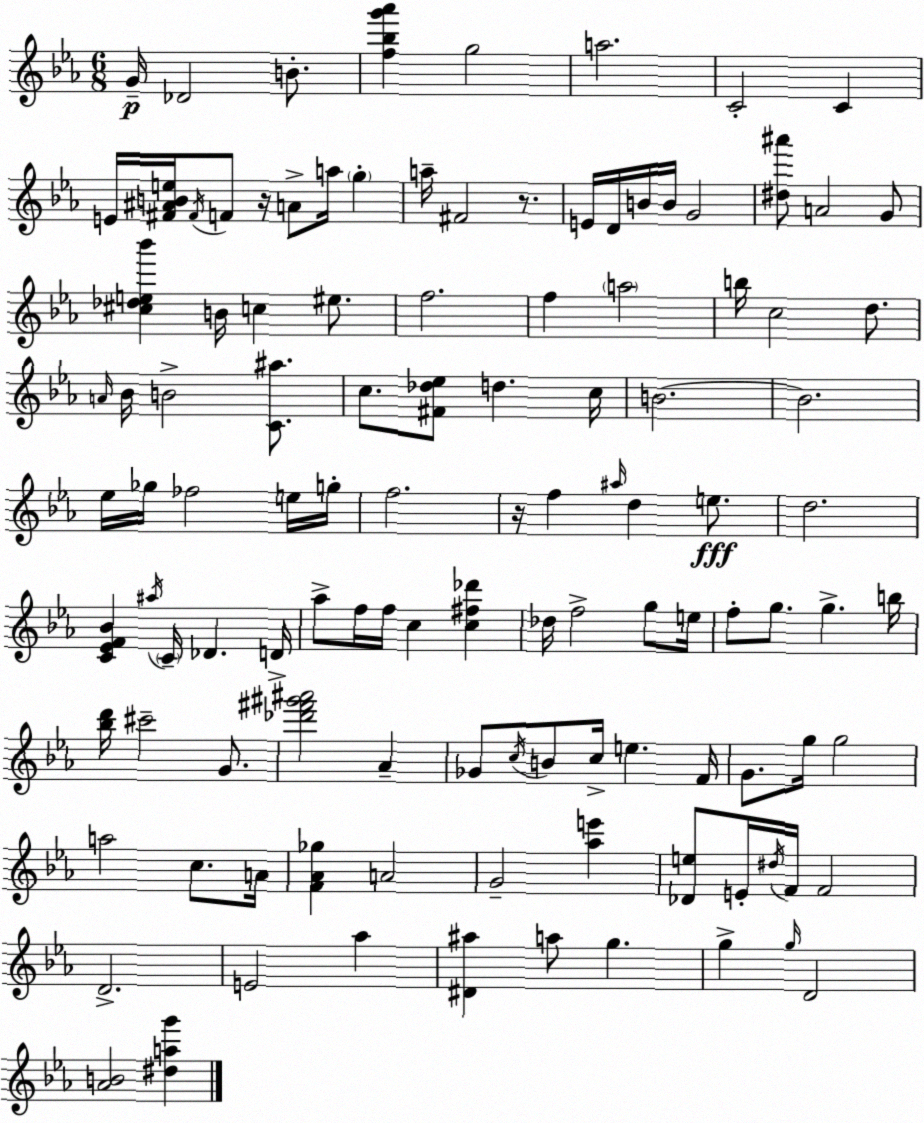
X:1
T:
M:6/8
L:1/8
K:Eb
!p!!tenuto!G/2 _D4 .=B3/2 | [fbg'a']2 g4 | =a6 | .C4 C2 |
=E/2 [^F^A=B=e]/2 {/^F/2} =F z/2 !accent!=A =a/2 .g2 | !tenuto!=a/2 ^F4 z3/2 | =E/2 D/2 =B/2 =B/2 G4 | [^d^a'] =A4 G |
[^c_d=eb']2 =B/2 =c2 ^e3/2 | f6 | f2 =a4 | =b/2 c4 d3/2 |
{=A/2} B/2 !accent!=B4 [C^a]3/2 | c3/2 [^F_de] =d3 c/2 | =B6- | =B6 |
e/2 _g/2 _f4 =e/2 .=g/2 | f6 | z/2 f2 {^a/2} d2 !fff!=e3/2 | d6 |
[CEFB]2 {/^a/2} !tenuto!C/2 _D3 !accent!=D/2 | !accent!a f/2 f/2 c2 [c^f_d']2 | _d/2 !accent!f4 g =e/2 | .f g3/2 !accent!g3 =b/2 |
[bd']/2 !tenuto!^c'4 G3/2 | [_d'^f'^g'^a']4 !tenuto!_A2 | _G {/c/2} =B !accent!c/2 =e3 F/2 | G3/2 g/2 g4 |
=a4 c3/2 =A/2 | [FA_g]2 =A4 | !tenuto!G4 [a=e']2 | [_D=e] .=E/2 {/^d/2} F/2 F4 |
!accent!D6 | =E4 a2 | [^D^a]2 =a g3 | !accent!g2 {g/2} D4 |
[A=B]4 [^d=ag']2 |]